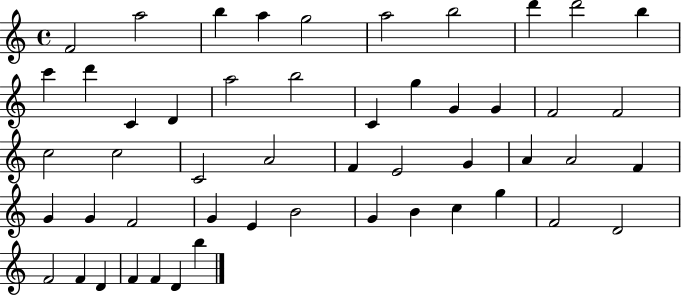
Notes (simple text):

F4/h A5/h B5/q A5/q G5/h A5/h B5/h D6/q D6/h B5/q C6/q D6/q C4/q D4/q A5/h B5/h C4/q G5/q G4/q G4/q F4/h F4/h C5/h C5/h C4/h A4/h F4/q E4/h G4/q A4/q A4/h F4/q G4/q G4/q F4/h G4/q E4/q B4/h G4/q B4/q C5/q G5/q F4/h D4/h F4/h F4/q D4/q F4/q F4/q D4/q B5/q